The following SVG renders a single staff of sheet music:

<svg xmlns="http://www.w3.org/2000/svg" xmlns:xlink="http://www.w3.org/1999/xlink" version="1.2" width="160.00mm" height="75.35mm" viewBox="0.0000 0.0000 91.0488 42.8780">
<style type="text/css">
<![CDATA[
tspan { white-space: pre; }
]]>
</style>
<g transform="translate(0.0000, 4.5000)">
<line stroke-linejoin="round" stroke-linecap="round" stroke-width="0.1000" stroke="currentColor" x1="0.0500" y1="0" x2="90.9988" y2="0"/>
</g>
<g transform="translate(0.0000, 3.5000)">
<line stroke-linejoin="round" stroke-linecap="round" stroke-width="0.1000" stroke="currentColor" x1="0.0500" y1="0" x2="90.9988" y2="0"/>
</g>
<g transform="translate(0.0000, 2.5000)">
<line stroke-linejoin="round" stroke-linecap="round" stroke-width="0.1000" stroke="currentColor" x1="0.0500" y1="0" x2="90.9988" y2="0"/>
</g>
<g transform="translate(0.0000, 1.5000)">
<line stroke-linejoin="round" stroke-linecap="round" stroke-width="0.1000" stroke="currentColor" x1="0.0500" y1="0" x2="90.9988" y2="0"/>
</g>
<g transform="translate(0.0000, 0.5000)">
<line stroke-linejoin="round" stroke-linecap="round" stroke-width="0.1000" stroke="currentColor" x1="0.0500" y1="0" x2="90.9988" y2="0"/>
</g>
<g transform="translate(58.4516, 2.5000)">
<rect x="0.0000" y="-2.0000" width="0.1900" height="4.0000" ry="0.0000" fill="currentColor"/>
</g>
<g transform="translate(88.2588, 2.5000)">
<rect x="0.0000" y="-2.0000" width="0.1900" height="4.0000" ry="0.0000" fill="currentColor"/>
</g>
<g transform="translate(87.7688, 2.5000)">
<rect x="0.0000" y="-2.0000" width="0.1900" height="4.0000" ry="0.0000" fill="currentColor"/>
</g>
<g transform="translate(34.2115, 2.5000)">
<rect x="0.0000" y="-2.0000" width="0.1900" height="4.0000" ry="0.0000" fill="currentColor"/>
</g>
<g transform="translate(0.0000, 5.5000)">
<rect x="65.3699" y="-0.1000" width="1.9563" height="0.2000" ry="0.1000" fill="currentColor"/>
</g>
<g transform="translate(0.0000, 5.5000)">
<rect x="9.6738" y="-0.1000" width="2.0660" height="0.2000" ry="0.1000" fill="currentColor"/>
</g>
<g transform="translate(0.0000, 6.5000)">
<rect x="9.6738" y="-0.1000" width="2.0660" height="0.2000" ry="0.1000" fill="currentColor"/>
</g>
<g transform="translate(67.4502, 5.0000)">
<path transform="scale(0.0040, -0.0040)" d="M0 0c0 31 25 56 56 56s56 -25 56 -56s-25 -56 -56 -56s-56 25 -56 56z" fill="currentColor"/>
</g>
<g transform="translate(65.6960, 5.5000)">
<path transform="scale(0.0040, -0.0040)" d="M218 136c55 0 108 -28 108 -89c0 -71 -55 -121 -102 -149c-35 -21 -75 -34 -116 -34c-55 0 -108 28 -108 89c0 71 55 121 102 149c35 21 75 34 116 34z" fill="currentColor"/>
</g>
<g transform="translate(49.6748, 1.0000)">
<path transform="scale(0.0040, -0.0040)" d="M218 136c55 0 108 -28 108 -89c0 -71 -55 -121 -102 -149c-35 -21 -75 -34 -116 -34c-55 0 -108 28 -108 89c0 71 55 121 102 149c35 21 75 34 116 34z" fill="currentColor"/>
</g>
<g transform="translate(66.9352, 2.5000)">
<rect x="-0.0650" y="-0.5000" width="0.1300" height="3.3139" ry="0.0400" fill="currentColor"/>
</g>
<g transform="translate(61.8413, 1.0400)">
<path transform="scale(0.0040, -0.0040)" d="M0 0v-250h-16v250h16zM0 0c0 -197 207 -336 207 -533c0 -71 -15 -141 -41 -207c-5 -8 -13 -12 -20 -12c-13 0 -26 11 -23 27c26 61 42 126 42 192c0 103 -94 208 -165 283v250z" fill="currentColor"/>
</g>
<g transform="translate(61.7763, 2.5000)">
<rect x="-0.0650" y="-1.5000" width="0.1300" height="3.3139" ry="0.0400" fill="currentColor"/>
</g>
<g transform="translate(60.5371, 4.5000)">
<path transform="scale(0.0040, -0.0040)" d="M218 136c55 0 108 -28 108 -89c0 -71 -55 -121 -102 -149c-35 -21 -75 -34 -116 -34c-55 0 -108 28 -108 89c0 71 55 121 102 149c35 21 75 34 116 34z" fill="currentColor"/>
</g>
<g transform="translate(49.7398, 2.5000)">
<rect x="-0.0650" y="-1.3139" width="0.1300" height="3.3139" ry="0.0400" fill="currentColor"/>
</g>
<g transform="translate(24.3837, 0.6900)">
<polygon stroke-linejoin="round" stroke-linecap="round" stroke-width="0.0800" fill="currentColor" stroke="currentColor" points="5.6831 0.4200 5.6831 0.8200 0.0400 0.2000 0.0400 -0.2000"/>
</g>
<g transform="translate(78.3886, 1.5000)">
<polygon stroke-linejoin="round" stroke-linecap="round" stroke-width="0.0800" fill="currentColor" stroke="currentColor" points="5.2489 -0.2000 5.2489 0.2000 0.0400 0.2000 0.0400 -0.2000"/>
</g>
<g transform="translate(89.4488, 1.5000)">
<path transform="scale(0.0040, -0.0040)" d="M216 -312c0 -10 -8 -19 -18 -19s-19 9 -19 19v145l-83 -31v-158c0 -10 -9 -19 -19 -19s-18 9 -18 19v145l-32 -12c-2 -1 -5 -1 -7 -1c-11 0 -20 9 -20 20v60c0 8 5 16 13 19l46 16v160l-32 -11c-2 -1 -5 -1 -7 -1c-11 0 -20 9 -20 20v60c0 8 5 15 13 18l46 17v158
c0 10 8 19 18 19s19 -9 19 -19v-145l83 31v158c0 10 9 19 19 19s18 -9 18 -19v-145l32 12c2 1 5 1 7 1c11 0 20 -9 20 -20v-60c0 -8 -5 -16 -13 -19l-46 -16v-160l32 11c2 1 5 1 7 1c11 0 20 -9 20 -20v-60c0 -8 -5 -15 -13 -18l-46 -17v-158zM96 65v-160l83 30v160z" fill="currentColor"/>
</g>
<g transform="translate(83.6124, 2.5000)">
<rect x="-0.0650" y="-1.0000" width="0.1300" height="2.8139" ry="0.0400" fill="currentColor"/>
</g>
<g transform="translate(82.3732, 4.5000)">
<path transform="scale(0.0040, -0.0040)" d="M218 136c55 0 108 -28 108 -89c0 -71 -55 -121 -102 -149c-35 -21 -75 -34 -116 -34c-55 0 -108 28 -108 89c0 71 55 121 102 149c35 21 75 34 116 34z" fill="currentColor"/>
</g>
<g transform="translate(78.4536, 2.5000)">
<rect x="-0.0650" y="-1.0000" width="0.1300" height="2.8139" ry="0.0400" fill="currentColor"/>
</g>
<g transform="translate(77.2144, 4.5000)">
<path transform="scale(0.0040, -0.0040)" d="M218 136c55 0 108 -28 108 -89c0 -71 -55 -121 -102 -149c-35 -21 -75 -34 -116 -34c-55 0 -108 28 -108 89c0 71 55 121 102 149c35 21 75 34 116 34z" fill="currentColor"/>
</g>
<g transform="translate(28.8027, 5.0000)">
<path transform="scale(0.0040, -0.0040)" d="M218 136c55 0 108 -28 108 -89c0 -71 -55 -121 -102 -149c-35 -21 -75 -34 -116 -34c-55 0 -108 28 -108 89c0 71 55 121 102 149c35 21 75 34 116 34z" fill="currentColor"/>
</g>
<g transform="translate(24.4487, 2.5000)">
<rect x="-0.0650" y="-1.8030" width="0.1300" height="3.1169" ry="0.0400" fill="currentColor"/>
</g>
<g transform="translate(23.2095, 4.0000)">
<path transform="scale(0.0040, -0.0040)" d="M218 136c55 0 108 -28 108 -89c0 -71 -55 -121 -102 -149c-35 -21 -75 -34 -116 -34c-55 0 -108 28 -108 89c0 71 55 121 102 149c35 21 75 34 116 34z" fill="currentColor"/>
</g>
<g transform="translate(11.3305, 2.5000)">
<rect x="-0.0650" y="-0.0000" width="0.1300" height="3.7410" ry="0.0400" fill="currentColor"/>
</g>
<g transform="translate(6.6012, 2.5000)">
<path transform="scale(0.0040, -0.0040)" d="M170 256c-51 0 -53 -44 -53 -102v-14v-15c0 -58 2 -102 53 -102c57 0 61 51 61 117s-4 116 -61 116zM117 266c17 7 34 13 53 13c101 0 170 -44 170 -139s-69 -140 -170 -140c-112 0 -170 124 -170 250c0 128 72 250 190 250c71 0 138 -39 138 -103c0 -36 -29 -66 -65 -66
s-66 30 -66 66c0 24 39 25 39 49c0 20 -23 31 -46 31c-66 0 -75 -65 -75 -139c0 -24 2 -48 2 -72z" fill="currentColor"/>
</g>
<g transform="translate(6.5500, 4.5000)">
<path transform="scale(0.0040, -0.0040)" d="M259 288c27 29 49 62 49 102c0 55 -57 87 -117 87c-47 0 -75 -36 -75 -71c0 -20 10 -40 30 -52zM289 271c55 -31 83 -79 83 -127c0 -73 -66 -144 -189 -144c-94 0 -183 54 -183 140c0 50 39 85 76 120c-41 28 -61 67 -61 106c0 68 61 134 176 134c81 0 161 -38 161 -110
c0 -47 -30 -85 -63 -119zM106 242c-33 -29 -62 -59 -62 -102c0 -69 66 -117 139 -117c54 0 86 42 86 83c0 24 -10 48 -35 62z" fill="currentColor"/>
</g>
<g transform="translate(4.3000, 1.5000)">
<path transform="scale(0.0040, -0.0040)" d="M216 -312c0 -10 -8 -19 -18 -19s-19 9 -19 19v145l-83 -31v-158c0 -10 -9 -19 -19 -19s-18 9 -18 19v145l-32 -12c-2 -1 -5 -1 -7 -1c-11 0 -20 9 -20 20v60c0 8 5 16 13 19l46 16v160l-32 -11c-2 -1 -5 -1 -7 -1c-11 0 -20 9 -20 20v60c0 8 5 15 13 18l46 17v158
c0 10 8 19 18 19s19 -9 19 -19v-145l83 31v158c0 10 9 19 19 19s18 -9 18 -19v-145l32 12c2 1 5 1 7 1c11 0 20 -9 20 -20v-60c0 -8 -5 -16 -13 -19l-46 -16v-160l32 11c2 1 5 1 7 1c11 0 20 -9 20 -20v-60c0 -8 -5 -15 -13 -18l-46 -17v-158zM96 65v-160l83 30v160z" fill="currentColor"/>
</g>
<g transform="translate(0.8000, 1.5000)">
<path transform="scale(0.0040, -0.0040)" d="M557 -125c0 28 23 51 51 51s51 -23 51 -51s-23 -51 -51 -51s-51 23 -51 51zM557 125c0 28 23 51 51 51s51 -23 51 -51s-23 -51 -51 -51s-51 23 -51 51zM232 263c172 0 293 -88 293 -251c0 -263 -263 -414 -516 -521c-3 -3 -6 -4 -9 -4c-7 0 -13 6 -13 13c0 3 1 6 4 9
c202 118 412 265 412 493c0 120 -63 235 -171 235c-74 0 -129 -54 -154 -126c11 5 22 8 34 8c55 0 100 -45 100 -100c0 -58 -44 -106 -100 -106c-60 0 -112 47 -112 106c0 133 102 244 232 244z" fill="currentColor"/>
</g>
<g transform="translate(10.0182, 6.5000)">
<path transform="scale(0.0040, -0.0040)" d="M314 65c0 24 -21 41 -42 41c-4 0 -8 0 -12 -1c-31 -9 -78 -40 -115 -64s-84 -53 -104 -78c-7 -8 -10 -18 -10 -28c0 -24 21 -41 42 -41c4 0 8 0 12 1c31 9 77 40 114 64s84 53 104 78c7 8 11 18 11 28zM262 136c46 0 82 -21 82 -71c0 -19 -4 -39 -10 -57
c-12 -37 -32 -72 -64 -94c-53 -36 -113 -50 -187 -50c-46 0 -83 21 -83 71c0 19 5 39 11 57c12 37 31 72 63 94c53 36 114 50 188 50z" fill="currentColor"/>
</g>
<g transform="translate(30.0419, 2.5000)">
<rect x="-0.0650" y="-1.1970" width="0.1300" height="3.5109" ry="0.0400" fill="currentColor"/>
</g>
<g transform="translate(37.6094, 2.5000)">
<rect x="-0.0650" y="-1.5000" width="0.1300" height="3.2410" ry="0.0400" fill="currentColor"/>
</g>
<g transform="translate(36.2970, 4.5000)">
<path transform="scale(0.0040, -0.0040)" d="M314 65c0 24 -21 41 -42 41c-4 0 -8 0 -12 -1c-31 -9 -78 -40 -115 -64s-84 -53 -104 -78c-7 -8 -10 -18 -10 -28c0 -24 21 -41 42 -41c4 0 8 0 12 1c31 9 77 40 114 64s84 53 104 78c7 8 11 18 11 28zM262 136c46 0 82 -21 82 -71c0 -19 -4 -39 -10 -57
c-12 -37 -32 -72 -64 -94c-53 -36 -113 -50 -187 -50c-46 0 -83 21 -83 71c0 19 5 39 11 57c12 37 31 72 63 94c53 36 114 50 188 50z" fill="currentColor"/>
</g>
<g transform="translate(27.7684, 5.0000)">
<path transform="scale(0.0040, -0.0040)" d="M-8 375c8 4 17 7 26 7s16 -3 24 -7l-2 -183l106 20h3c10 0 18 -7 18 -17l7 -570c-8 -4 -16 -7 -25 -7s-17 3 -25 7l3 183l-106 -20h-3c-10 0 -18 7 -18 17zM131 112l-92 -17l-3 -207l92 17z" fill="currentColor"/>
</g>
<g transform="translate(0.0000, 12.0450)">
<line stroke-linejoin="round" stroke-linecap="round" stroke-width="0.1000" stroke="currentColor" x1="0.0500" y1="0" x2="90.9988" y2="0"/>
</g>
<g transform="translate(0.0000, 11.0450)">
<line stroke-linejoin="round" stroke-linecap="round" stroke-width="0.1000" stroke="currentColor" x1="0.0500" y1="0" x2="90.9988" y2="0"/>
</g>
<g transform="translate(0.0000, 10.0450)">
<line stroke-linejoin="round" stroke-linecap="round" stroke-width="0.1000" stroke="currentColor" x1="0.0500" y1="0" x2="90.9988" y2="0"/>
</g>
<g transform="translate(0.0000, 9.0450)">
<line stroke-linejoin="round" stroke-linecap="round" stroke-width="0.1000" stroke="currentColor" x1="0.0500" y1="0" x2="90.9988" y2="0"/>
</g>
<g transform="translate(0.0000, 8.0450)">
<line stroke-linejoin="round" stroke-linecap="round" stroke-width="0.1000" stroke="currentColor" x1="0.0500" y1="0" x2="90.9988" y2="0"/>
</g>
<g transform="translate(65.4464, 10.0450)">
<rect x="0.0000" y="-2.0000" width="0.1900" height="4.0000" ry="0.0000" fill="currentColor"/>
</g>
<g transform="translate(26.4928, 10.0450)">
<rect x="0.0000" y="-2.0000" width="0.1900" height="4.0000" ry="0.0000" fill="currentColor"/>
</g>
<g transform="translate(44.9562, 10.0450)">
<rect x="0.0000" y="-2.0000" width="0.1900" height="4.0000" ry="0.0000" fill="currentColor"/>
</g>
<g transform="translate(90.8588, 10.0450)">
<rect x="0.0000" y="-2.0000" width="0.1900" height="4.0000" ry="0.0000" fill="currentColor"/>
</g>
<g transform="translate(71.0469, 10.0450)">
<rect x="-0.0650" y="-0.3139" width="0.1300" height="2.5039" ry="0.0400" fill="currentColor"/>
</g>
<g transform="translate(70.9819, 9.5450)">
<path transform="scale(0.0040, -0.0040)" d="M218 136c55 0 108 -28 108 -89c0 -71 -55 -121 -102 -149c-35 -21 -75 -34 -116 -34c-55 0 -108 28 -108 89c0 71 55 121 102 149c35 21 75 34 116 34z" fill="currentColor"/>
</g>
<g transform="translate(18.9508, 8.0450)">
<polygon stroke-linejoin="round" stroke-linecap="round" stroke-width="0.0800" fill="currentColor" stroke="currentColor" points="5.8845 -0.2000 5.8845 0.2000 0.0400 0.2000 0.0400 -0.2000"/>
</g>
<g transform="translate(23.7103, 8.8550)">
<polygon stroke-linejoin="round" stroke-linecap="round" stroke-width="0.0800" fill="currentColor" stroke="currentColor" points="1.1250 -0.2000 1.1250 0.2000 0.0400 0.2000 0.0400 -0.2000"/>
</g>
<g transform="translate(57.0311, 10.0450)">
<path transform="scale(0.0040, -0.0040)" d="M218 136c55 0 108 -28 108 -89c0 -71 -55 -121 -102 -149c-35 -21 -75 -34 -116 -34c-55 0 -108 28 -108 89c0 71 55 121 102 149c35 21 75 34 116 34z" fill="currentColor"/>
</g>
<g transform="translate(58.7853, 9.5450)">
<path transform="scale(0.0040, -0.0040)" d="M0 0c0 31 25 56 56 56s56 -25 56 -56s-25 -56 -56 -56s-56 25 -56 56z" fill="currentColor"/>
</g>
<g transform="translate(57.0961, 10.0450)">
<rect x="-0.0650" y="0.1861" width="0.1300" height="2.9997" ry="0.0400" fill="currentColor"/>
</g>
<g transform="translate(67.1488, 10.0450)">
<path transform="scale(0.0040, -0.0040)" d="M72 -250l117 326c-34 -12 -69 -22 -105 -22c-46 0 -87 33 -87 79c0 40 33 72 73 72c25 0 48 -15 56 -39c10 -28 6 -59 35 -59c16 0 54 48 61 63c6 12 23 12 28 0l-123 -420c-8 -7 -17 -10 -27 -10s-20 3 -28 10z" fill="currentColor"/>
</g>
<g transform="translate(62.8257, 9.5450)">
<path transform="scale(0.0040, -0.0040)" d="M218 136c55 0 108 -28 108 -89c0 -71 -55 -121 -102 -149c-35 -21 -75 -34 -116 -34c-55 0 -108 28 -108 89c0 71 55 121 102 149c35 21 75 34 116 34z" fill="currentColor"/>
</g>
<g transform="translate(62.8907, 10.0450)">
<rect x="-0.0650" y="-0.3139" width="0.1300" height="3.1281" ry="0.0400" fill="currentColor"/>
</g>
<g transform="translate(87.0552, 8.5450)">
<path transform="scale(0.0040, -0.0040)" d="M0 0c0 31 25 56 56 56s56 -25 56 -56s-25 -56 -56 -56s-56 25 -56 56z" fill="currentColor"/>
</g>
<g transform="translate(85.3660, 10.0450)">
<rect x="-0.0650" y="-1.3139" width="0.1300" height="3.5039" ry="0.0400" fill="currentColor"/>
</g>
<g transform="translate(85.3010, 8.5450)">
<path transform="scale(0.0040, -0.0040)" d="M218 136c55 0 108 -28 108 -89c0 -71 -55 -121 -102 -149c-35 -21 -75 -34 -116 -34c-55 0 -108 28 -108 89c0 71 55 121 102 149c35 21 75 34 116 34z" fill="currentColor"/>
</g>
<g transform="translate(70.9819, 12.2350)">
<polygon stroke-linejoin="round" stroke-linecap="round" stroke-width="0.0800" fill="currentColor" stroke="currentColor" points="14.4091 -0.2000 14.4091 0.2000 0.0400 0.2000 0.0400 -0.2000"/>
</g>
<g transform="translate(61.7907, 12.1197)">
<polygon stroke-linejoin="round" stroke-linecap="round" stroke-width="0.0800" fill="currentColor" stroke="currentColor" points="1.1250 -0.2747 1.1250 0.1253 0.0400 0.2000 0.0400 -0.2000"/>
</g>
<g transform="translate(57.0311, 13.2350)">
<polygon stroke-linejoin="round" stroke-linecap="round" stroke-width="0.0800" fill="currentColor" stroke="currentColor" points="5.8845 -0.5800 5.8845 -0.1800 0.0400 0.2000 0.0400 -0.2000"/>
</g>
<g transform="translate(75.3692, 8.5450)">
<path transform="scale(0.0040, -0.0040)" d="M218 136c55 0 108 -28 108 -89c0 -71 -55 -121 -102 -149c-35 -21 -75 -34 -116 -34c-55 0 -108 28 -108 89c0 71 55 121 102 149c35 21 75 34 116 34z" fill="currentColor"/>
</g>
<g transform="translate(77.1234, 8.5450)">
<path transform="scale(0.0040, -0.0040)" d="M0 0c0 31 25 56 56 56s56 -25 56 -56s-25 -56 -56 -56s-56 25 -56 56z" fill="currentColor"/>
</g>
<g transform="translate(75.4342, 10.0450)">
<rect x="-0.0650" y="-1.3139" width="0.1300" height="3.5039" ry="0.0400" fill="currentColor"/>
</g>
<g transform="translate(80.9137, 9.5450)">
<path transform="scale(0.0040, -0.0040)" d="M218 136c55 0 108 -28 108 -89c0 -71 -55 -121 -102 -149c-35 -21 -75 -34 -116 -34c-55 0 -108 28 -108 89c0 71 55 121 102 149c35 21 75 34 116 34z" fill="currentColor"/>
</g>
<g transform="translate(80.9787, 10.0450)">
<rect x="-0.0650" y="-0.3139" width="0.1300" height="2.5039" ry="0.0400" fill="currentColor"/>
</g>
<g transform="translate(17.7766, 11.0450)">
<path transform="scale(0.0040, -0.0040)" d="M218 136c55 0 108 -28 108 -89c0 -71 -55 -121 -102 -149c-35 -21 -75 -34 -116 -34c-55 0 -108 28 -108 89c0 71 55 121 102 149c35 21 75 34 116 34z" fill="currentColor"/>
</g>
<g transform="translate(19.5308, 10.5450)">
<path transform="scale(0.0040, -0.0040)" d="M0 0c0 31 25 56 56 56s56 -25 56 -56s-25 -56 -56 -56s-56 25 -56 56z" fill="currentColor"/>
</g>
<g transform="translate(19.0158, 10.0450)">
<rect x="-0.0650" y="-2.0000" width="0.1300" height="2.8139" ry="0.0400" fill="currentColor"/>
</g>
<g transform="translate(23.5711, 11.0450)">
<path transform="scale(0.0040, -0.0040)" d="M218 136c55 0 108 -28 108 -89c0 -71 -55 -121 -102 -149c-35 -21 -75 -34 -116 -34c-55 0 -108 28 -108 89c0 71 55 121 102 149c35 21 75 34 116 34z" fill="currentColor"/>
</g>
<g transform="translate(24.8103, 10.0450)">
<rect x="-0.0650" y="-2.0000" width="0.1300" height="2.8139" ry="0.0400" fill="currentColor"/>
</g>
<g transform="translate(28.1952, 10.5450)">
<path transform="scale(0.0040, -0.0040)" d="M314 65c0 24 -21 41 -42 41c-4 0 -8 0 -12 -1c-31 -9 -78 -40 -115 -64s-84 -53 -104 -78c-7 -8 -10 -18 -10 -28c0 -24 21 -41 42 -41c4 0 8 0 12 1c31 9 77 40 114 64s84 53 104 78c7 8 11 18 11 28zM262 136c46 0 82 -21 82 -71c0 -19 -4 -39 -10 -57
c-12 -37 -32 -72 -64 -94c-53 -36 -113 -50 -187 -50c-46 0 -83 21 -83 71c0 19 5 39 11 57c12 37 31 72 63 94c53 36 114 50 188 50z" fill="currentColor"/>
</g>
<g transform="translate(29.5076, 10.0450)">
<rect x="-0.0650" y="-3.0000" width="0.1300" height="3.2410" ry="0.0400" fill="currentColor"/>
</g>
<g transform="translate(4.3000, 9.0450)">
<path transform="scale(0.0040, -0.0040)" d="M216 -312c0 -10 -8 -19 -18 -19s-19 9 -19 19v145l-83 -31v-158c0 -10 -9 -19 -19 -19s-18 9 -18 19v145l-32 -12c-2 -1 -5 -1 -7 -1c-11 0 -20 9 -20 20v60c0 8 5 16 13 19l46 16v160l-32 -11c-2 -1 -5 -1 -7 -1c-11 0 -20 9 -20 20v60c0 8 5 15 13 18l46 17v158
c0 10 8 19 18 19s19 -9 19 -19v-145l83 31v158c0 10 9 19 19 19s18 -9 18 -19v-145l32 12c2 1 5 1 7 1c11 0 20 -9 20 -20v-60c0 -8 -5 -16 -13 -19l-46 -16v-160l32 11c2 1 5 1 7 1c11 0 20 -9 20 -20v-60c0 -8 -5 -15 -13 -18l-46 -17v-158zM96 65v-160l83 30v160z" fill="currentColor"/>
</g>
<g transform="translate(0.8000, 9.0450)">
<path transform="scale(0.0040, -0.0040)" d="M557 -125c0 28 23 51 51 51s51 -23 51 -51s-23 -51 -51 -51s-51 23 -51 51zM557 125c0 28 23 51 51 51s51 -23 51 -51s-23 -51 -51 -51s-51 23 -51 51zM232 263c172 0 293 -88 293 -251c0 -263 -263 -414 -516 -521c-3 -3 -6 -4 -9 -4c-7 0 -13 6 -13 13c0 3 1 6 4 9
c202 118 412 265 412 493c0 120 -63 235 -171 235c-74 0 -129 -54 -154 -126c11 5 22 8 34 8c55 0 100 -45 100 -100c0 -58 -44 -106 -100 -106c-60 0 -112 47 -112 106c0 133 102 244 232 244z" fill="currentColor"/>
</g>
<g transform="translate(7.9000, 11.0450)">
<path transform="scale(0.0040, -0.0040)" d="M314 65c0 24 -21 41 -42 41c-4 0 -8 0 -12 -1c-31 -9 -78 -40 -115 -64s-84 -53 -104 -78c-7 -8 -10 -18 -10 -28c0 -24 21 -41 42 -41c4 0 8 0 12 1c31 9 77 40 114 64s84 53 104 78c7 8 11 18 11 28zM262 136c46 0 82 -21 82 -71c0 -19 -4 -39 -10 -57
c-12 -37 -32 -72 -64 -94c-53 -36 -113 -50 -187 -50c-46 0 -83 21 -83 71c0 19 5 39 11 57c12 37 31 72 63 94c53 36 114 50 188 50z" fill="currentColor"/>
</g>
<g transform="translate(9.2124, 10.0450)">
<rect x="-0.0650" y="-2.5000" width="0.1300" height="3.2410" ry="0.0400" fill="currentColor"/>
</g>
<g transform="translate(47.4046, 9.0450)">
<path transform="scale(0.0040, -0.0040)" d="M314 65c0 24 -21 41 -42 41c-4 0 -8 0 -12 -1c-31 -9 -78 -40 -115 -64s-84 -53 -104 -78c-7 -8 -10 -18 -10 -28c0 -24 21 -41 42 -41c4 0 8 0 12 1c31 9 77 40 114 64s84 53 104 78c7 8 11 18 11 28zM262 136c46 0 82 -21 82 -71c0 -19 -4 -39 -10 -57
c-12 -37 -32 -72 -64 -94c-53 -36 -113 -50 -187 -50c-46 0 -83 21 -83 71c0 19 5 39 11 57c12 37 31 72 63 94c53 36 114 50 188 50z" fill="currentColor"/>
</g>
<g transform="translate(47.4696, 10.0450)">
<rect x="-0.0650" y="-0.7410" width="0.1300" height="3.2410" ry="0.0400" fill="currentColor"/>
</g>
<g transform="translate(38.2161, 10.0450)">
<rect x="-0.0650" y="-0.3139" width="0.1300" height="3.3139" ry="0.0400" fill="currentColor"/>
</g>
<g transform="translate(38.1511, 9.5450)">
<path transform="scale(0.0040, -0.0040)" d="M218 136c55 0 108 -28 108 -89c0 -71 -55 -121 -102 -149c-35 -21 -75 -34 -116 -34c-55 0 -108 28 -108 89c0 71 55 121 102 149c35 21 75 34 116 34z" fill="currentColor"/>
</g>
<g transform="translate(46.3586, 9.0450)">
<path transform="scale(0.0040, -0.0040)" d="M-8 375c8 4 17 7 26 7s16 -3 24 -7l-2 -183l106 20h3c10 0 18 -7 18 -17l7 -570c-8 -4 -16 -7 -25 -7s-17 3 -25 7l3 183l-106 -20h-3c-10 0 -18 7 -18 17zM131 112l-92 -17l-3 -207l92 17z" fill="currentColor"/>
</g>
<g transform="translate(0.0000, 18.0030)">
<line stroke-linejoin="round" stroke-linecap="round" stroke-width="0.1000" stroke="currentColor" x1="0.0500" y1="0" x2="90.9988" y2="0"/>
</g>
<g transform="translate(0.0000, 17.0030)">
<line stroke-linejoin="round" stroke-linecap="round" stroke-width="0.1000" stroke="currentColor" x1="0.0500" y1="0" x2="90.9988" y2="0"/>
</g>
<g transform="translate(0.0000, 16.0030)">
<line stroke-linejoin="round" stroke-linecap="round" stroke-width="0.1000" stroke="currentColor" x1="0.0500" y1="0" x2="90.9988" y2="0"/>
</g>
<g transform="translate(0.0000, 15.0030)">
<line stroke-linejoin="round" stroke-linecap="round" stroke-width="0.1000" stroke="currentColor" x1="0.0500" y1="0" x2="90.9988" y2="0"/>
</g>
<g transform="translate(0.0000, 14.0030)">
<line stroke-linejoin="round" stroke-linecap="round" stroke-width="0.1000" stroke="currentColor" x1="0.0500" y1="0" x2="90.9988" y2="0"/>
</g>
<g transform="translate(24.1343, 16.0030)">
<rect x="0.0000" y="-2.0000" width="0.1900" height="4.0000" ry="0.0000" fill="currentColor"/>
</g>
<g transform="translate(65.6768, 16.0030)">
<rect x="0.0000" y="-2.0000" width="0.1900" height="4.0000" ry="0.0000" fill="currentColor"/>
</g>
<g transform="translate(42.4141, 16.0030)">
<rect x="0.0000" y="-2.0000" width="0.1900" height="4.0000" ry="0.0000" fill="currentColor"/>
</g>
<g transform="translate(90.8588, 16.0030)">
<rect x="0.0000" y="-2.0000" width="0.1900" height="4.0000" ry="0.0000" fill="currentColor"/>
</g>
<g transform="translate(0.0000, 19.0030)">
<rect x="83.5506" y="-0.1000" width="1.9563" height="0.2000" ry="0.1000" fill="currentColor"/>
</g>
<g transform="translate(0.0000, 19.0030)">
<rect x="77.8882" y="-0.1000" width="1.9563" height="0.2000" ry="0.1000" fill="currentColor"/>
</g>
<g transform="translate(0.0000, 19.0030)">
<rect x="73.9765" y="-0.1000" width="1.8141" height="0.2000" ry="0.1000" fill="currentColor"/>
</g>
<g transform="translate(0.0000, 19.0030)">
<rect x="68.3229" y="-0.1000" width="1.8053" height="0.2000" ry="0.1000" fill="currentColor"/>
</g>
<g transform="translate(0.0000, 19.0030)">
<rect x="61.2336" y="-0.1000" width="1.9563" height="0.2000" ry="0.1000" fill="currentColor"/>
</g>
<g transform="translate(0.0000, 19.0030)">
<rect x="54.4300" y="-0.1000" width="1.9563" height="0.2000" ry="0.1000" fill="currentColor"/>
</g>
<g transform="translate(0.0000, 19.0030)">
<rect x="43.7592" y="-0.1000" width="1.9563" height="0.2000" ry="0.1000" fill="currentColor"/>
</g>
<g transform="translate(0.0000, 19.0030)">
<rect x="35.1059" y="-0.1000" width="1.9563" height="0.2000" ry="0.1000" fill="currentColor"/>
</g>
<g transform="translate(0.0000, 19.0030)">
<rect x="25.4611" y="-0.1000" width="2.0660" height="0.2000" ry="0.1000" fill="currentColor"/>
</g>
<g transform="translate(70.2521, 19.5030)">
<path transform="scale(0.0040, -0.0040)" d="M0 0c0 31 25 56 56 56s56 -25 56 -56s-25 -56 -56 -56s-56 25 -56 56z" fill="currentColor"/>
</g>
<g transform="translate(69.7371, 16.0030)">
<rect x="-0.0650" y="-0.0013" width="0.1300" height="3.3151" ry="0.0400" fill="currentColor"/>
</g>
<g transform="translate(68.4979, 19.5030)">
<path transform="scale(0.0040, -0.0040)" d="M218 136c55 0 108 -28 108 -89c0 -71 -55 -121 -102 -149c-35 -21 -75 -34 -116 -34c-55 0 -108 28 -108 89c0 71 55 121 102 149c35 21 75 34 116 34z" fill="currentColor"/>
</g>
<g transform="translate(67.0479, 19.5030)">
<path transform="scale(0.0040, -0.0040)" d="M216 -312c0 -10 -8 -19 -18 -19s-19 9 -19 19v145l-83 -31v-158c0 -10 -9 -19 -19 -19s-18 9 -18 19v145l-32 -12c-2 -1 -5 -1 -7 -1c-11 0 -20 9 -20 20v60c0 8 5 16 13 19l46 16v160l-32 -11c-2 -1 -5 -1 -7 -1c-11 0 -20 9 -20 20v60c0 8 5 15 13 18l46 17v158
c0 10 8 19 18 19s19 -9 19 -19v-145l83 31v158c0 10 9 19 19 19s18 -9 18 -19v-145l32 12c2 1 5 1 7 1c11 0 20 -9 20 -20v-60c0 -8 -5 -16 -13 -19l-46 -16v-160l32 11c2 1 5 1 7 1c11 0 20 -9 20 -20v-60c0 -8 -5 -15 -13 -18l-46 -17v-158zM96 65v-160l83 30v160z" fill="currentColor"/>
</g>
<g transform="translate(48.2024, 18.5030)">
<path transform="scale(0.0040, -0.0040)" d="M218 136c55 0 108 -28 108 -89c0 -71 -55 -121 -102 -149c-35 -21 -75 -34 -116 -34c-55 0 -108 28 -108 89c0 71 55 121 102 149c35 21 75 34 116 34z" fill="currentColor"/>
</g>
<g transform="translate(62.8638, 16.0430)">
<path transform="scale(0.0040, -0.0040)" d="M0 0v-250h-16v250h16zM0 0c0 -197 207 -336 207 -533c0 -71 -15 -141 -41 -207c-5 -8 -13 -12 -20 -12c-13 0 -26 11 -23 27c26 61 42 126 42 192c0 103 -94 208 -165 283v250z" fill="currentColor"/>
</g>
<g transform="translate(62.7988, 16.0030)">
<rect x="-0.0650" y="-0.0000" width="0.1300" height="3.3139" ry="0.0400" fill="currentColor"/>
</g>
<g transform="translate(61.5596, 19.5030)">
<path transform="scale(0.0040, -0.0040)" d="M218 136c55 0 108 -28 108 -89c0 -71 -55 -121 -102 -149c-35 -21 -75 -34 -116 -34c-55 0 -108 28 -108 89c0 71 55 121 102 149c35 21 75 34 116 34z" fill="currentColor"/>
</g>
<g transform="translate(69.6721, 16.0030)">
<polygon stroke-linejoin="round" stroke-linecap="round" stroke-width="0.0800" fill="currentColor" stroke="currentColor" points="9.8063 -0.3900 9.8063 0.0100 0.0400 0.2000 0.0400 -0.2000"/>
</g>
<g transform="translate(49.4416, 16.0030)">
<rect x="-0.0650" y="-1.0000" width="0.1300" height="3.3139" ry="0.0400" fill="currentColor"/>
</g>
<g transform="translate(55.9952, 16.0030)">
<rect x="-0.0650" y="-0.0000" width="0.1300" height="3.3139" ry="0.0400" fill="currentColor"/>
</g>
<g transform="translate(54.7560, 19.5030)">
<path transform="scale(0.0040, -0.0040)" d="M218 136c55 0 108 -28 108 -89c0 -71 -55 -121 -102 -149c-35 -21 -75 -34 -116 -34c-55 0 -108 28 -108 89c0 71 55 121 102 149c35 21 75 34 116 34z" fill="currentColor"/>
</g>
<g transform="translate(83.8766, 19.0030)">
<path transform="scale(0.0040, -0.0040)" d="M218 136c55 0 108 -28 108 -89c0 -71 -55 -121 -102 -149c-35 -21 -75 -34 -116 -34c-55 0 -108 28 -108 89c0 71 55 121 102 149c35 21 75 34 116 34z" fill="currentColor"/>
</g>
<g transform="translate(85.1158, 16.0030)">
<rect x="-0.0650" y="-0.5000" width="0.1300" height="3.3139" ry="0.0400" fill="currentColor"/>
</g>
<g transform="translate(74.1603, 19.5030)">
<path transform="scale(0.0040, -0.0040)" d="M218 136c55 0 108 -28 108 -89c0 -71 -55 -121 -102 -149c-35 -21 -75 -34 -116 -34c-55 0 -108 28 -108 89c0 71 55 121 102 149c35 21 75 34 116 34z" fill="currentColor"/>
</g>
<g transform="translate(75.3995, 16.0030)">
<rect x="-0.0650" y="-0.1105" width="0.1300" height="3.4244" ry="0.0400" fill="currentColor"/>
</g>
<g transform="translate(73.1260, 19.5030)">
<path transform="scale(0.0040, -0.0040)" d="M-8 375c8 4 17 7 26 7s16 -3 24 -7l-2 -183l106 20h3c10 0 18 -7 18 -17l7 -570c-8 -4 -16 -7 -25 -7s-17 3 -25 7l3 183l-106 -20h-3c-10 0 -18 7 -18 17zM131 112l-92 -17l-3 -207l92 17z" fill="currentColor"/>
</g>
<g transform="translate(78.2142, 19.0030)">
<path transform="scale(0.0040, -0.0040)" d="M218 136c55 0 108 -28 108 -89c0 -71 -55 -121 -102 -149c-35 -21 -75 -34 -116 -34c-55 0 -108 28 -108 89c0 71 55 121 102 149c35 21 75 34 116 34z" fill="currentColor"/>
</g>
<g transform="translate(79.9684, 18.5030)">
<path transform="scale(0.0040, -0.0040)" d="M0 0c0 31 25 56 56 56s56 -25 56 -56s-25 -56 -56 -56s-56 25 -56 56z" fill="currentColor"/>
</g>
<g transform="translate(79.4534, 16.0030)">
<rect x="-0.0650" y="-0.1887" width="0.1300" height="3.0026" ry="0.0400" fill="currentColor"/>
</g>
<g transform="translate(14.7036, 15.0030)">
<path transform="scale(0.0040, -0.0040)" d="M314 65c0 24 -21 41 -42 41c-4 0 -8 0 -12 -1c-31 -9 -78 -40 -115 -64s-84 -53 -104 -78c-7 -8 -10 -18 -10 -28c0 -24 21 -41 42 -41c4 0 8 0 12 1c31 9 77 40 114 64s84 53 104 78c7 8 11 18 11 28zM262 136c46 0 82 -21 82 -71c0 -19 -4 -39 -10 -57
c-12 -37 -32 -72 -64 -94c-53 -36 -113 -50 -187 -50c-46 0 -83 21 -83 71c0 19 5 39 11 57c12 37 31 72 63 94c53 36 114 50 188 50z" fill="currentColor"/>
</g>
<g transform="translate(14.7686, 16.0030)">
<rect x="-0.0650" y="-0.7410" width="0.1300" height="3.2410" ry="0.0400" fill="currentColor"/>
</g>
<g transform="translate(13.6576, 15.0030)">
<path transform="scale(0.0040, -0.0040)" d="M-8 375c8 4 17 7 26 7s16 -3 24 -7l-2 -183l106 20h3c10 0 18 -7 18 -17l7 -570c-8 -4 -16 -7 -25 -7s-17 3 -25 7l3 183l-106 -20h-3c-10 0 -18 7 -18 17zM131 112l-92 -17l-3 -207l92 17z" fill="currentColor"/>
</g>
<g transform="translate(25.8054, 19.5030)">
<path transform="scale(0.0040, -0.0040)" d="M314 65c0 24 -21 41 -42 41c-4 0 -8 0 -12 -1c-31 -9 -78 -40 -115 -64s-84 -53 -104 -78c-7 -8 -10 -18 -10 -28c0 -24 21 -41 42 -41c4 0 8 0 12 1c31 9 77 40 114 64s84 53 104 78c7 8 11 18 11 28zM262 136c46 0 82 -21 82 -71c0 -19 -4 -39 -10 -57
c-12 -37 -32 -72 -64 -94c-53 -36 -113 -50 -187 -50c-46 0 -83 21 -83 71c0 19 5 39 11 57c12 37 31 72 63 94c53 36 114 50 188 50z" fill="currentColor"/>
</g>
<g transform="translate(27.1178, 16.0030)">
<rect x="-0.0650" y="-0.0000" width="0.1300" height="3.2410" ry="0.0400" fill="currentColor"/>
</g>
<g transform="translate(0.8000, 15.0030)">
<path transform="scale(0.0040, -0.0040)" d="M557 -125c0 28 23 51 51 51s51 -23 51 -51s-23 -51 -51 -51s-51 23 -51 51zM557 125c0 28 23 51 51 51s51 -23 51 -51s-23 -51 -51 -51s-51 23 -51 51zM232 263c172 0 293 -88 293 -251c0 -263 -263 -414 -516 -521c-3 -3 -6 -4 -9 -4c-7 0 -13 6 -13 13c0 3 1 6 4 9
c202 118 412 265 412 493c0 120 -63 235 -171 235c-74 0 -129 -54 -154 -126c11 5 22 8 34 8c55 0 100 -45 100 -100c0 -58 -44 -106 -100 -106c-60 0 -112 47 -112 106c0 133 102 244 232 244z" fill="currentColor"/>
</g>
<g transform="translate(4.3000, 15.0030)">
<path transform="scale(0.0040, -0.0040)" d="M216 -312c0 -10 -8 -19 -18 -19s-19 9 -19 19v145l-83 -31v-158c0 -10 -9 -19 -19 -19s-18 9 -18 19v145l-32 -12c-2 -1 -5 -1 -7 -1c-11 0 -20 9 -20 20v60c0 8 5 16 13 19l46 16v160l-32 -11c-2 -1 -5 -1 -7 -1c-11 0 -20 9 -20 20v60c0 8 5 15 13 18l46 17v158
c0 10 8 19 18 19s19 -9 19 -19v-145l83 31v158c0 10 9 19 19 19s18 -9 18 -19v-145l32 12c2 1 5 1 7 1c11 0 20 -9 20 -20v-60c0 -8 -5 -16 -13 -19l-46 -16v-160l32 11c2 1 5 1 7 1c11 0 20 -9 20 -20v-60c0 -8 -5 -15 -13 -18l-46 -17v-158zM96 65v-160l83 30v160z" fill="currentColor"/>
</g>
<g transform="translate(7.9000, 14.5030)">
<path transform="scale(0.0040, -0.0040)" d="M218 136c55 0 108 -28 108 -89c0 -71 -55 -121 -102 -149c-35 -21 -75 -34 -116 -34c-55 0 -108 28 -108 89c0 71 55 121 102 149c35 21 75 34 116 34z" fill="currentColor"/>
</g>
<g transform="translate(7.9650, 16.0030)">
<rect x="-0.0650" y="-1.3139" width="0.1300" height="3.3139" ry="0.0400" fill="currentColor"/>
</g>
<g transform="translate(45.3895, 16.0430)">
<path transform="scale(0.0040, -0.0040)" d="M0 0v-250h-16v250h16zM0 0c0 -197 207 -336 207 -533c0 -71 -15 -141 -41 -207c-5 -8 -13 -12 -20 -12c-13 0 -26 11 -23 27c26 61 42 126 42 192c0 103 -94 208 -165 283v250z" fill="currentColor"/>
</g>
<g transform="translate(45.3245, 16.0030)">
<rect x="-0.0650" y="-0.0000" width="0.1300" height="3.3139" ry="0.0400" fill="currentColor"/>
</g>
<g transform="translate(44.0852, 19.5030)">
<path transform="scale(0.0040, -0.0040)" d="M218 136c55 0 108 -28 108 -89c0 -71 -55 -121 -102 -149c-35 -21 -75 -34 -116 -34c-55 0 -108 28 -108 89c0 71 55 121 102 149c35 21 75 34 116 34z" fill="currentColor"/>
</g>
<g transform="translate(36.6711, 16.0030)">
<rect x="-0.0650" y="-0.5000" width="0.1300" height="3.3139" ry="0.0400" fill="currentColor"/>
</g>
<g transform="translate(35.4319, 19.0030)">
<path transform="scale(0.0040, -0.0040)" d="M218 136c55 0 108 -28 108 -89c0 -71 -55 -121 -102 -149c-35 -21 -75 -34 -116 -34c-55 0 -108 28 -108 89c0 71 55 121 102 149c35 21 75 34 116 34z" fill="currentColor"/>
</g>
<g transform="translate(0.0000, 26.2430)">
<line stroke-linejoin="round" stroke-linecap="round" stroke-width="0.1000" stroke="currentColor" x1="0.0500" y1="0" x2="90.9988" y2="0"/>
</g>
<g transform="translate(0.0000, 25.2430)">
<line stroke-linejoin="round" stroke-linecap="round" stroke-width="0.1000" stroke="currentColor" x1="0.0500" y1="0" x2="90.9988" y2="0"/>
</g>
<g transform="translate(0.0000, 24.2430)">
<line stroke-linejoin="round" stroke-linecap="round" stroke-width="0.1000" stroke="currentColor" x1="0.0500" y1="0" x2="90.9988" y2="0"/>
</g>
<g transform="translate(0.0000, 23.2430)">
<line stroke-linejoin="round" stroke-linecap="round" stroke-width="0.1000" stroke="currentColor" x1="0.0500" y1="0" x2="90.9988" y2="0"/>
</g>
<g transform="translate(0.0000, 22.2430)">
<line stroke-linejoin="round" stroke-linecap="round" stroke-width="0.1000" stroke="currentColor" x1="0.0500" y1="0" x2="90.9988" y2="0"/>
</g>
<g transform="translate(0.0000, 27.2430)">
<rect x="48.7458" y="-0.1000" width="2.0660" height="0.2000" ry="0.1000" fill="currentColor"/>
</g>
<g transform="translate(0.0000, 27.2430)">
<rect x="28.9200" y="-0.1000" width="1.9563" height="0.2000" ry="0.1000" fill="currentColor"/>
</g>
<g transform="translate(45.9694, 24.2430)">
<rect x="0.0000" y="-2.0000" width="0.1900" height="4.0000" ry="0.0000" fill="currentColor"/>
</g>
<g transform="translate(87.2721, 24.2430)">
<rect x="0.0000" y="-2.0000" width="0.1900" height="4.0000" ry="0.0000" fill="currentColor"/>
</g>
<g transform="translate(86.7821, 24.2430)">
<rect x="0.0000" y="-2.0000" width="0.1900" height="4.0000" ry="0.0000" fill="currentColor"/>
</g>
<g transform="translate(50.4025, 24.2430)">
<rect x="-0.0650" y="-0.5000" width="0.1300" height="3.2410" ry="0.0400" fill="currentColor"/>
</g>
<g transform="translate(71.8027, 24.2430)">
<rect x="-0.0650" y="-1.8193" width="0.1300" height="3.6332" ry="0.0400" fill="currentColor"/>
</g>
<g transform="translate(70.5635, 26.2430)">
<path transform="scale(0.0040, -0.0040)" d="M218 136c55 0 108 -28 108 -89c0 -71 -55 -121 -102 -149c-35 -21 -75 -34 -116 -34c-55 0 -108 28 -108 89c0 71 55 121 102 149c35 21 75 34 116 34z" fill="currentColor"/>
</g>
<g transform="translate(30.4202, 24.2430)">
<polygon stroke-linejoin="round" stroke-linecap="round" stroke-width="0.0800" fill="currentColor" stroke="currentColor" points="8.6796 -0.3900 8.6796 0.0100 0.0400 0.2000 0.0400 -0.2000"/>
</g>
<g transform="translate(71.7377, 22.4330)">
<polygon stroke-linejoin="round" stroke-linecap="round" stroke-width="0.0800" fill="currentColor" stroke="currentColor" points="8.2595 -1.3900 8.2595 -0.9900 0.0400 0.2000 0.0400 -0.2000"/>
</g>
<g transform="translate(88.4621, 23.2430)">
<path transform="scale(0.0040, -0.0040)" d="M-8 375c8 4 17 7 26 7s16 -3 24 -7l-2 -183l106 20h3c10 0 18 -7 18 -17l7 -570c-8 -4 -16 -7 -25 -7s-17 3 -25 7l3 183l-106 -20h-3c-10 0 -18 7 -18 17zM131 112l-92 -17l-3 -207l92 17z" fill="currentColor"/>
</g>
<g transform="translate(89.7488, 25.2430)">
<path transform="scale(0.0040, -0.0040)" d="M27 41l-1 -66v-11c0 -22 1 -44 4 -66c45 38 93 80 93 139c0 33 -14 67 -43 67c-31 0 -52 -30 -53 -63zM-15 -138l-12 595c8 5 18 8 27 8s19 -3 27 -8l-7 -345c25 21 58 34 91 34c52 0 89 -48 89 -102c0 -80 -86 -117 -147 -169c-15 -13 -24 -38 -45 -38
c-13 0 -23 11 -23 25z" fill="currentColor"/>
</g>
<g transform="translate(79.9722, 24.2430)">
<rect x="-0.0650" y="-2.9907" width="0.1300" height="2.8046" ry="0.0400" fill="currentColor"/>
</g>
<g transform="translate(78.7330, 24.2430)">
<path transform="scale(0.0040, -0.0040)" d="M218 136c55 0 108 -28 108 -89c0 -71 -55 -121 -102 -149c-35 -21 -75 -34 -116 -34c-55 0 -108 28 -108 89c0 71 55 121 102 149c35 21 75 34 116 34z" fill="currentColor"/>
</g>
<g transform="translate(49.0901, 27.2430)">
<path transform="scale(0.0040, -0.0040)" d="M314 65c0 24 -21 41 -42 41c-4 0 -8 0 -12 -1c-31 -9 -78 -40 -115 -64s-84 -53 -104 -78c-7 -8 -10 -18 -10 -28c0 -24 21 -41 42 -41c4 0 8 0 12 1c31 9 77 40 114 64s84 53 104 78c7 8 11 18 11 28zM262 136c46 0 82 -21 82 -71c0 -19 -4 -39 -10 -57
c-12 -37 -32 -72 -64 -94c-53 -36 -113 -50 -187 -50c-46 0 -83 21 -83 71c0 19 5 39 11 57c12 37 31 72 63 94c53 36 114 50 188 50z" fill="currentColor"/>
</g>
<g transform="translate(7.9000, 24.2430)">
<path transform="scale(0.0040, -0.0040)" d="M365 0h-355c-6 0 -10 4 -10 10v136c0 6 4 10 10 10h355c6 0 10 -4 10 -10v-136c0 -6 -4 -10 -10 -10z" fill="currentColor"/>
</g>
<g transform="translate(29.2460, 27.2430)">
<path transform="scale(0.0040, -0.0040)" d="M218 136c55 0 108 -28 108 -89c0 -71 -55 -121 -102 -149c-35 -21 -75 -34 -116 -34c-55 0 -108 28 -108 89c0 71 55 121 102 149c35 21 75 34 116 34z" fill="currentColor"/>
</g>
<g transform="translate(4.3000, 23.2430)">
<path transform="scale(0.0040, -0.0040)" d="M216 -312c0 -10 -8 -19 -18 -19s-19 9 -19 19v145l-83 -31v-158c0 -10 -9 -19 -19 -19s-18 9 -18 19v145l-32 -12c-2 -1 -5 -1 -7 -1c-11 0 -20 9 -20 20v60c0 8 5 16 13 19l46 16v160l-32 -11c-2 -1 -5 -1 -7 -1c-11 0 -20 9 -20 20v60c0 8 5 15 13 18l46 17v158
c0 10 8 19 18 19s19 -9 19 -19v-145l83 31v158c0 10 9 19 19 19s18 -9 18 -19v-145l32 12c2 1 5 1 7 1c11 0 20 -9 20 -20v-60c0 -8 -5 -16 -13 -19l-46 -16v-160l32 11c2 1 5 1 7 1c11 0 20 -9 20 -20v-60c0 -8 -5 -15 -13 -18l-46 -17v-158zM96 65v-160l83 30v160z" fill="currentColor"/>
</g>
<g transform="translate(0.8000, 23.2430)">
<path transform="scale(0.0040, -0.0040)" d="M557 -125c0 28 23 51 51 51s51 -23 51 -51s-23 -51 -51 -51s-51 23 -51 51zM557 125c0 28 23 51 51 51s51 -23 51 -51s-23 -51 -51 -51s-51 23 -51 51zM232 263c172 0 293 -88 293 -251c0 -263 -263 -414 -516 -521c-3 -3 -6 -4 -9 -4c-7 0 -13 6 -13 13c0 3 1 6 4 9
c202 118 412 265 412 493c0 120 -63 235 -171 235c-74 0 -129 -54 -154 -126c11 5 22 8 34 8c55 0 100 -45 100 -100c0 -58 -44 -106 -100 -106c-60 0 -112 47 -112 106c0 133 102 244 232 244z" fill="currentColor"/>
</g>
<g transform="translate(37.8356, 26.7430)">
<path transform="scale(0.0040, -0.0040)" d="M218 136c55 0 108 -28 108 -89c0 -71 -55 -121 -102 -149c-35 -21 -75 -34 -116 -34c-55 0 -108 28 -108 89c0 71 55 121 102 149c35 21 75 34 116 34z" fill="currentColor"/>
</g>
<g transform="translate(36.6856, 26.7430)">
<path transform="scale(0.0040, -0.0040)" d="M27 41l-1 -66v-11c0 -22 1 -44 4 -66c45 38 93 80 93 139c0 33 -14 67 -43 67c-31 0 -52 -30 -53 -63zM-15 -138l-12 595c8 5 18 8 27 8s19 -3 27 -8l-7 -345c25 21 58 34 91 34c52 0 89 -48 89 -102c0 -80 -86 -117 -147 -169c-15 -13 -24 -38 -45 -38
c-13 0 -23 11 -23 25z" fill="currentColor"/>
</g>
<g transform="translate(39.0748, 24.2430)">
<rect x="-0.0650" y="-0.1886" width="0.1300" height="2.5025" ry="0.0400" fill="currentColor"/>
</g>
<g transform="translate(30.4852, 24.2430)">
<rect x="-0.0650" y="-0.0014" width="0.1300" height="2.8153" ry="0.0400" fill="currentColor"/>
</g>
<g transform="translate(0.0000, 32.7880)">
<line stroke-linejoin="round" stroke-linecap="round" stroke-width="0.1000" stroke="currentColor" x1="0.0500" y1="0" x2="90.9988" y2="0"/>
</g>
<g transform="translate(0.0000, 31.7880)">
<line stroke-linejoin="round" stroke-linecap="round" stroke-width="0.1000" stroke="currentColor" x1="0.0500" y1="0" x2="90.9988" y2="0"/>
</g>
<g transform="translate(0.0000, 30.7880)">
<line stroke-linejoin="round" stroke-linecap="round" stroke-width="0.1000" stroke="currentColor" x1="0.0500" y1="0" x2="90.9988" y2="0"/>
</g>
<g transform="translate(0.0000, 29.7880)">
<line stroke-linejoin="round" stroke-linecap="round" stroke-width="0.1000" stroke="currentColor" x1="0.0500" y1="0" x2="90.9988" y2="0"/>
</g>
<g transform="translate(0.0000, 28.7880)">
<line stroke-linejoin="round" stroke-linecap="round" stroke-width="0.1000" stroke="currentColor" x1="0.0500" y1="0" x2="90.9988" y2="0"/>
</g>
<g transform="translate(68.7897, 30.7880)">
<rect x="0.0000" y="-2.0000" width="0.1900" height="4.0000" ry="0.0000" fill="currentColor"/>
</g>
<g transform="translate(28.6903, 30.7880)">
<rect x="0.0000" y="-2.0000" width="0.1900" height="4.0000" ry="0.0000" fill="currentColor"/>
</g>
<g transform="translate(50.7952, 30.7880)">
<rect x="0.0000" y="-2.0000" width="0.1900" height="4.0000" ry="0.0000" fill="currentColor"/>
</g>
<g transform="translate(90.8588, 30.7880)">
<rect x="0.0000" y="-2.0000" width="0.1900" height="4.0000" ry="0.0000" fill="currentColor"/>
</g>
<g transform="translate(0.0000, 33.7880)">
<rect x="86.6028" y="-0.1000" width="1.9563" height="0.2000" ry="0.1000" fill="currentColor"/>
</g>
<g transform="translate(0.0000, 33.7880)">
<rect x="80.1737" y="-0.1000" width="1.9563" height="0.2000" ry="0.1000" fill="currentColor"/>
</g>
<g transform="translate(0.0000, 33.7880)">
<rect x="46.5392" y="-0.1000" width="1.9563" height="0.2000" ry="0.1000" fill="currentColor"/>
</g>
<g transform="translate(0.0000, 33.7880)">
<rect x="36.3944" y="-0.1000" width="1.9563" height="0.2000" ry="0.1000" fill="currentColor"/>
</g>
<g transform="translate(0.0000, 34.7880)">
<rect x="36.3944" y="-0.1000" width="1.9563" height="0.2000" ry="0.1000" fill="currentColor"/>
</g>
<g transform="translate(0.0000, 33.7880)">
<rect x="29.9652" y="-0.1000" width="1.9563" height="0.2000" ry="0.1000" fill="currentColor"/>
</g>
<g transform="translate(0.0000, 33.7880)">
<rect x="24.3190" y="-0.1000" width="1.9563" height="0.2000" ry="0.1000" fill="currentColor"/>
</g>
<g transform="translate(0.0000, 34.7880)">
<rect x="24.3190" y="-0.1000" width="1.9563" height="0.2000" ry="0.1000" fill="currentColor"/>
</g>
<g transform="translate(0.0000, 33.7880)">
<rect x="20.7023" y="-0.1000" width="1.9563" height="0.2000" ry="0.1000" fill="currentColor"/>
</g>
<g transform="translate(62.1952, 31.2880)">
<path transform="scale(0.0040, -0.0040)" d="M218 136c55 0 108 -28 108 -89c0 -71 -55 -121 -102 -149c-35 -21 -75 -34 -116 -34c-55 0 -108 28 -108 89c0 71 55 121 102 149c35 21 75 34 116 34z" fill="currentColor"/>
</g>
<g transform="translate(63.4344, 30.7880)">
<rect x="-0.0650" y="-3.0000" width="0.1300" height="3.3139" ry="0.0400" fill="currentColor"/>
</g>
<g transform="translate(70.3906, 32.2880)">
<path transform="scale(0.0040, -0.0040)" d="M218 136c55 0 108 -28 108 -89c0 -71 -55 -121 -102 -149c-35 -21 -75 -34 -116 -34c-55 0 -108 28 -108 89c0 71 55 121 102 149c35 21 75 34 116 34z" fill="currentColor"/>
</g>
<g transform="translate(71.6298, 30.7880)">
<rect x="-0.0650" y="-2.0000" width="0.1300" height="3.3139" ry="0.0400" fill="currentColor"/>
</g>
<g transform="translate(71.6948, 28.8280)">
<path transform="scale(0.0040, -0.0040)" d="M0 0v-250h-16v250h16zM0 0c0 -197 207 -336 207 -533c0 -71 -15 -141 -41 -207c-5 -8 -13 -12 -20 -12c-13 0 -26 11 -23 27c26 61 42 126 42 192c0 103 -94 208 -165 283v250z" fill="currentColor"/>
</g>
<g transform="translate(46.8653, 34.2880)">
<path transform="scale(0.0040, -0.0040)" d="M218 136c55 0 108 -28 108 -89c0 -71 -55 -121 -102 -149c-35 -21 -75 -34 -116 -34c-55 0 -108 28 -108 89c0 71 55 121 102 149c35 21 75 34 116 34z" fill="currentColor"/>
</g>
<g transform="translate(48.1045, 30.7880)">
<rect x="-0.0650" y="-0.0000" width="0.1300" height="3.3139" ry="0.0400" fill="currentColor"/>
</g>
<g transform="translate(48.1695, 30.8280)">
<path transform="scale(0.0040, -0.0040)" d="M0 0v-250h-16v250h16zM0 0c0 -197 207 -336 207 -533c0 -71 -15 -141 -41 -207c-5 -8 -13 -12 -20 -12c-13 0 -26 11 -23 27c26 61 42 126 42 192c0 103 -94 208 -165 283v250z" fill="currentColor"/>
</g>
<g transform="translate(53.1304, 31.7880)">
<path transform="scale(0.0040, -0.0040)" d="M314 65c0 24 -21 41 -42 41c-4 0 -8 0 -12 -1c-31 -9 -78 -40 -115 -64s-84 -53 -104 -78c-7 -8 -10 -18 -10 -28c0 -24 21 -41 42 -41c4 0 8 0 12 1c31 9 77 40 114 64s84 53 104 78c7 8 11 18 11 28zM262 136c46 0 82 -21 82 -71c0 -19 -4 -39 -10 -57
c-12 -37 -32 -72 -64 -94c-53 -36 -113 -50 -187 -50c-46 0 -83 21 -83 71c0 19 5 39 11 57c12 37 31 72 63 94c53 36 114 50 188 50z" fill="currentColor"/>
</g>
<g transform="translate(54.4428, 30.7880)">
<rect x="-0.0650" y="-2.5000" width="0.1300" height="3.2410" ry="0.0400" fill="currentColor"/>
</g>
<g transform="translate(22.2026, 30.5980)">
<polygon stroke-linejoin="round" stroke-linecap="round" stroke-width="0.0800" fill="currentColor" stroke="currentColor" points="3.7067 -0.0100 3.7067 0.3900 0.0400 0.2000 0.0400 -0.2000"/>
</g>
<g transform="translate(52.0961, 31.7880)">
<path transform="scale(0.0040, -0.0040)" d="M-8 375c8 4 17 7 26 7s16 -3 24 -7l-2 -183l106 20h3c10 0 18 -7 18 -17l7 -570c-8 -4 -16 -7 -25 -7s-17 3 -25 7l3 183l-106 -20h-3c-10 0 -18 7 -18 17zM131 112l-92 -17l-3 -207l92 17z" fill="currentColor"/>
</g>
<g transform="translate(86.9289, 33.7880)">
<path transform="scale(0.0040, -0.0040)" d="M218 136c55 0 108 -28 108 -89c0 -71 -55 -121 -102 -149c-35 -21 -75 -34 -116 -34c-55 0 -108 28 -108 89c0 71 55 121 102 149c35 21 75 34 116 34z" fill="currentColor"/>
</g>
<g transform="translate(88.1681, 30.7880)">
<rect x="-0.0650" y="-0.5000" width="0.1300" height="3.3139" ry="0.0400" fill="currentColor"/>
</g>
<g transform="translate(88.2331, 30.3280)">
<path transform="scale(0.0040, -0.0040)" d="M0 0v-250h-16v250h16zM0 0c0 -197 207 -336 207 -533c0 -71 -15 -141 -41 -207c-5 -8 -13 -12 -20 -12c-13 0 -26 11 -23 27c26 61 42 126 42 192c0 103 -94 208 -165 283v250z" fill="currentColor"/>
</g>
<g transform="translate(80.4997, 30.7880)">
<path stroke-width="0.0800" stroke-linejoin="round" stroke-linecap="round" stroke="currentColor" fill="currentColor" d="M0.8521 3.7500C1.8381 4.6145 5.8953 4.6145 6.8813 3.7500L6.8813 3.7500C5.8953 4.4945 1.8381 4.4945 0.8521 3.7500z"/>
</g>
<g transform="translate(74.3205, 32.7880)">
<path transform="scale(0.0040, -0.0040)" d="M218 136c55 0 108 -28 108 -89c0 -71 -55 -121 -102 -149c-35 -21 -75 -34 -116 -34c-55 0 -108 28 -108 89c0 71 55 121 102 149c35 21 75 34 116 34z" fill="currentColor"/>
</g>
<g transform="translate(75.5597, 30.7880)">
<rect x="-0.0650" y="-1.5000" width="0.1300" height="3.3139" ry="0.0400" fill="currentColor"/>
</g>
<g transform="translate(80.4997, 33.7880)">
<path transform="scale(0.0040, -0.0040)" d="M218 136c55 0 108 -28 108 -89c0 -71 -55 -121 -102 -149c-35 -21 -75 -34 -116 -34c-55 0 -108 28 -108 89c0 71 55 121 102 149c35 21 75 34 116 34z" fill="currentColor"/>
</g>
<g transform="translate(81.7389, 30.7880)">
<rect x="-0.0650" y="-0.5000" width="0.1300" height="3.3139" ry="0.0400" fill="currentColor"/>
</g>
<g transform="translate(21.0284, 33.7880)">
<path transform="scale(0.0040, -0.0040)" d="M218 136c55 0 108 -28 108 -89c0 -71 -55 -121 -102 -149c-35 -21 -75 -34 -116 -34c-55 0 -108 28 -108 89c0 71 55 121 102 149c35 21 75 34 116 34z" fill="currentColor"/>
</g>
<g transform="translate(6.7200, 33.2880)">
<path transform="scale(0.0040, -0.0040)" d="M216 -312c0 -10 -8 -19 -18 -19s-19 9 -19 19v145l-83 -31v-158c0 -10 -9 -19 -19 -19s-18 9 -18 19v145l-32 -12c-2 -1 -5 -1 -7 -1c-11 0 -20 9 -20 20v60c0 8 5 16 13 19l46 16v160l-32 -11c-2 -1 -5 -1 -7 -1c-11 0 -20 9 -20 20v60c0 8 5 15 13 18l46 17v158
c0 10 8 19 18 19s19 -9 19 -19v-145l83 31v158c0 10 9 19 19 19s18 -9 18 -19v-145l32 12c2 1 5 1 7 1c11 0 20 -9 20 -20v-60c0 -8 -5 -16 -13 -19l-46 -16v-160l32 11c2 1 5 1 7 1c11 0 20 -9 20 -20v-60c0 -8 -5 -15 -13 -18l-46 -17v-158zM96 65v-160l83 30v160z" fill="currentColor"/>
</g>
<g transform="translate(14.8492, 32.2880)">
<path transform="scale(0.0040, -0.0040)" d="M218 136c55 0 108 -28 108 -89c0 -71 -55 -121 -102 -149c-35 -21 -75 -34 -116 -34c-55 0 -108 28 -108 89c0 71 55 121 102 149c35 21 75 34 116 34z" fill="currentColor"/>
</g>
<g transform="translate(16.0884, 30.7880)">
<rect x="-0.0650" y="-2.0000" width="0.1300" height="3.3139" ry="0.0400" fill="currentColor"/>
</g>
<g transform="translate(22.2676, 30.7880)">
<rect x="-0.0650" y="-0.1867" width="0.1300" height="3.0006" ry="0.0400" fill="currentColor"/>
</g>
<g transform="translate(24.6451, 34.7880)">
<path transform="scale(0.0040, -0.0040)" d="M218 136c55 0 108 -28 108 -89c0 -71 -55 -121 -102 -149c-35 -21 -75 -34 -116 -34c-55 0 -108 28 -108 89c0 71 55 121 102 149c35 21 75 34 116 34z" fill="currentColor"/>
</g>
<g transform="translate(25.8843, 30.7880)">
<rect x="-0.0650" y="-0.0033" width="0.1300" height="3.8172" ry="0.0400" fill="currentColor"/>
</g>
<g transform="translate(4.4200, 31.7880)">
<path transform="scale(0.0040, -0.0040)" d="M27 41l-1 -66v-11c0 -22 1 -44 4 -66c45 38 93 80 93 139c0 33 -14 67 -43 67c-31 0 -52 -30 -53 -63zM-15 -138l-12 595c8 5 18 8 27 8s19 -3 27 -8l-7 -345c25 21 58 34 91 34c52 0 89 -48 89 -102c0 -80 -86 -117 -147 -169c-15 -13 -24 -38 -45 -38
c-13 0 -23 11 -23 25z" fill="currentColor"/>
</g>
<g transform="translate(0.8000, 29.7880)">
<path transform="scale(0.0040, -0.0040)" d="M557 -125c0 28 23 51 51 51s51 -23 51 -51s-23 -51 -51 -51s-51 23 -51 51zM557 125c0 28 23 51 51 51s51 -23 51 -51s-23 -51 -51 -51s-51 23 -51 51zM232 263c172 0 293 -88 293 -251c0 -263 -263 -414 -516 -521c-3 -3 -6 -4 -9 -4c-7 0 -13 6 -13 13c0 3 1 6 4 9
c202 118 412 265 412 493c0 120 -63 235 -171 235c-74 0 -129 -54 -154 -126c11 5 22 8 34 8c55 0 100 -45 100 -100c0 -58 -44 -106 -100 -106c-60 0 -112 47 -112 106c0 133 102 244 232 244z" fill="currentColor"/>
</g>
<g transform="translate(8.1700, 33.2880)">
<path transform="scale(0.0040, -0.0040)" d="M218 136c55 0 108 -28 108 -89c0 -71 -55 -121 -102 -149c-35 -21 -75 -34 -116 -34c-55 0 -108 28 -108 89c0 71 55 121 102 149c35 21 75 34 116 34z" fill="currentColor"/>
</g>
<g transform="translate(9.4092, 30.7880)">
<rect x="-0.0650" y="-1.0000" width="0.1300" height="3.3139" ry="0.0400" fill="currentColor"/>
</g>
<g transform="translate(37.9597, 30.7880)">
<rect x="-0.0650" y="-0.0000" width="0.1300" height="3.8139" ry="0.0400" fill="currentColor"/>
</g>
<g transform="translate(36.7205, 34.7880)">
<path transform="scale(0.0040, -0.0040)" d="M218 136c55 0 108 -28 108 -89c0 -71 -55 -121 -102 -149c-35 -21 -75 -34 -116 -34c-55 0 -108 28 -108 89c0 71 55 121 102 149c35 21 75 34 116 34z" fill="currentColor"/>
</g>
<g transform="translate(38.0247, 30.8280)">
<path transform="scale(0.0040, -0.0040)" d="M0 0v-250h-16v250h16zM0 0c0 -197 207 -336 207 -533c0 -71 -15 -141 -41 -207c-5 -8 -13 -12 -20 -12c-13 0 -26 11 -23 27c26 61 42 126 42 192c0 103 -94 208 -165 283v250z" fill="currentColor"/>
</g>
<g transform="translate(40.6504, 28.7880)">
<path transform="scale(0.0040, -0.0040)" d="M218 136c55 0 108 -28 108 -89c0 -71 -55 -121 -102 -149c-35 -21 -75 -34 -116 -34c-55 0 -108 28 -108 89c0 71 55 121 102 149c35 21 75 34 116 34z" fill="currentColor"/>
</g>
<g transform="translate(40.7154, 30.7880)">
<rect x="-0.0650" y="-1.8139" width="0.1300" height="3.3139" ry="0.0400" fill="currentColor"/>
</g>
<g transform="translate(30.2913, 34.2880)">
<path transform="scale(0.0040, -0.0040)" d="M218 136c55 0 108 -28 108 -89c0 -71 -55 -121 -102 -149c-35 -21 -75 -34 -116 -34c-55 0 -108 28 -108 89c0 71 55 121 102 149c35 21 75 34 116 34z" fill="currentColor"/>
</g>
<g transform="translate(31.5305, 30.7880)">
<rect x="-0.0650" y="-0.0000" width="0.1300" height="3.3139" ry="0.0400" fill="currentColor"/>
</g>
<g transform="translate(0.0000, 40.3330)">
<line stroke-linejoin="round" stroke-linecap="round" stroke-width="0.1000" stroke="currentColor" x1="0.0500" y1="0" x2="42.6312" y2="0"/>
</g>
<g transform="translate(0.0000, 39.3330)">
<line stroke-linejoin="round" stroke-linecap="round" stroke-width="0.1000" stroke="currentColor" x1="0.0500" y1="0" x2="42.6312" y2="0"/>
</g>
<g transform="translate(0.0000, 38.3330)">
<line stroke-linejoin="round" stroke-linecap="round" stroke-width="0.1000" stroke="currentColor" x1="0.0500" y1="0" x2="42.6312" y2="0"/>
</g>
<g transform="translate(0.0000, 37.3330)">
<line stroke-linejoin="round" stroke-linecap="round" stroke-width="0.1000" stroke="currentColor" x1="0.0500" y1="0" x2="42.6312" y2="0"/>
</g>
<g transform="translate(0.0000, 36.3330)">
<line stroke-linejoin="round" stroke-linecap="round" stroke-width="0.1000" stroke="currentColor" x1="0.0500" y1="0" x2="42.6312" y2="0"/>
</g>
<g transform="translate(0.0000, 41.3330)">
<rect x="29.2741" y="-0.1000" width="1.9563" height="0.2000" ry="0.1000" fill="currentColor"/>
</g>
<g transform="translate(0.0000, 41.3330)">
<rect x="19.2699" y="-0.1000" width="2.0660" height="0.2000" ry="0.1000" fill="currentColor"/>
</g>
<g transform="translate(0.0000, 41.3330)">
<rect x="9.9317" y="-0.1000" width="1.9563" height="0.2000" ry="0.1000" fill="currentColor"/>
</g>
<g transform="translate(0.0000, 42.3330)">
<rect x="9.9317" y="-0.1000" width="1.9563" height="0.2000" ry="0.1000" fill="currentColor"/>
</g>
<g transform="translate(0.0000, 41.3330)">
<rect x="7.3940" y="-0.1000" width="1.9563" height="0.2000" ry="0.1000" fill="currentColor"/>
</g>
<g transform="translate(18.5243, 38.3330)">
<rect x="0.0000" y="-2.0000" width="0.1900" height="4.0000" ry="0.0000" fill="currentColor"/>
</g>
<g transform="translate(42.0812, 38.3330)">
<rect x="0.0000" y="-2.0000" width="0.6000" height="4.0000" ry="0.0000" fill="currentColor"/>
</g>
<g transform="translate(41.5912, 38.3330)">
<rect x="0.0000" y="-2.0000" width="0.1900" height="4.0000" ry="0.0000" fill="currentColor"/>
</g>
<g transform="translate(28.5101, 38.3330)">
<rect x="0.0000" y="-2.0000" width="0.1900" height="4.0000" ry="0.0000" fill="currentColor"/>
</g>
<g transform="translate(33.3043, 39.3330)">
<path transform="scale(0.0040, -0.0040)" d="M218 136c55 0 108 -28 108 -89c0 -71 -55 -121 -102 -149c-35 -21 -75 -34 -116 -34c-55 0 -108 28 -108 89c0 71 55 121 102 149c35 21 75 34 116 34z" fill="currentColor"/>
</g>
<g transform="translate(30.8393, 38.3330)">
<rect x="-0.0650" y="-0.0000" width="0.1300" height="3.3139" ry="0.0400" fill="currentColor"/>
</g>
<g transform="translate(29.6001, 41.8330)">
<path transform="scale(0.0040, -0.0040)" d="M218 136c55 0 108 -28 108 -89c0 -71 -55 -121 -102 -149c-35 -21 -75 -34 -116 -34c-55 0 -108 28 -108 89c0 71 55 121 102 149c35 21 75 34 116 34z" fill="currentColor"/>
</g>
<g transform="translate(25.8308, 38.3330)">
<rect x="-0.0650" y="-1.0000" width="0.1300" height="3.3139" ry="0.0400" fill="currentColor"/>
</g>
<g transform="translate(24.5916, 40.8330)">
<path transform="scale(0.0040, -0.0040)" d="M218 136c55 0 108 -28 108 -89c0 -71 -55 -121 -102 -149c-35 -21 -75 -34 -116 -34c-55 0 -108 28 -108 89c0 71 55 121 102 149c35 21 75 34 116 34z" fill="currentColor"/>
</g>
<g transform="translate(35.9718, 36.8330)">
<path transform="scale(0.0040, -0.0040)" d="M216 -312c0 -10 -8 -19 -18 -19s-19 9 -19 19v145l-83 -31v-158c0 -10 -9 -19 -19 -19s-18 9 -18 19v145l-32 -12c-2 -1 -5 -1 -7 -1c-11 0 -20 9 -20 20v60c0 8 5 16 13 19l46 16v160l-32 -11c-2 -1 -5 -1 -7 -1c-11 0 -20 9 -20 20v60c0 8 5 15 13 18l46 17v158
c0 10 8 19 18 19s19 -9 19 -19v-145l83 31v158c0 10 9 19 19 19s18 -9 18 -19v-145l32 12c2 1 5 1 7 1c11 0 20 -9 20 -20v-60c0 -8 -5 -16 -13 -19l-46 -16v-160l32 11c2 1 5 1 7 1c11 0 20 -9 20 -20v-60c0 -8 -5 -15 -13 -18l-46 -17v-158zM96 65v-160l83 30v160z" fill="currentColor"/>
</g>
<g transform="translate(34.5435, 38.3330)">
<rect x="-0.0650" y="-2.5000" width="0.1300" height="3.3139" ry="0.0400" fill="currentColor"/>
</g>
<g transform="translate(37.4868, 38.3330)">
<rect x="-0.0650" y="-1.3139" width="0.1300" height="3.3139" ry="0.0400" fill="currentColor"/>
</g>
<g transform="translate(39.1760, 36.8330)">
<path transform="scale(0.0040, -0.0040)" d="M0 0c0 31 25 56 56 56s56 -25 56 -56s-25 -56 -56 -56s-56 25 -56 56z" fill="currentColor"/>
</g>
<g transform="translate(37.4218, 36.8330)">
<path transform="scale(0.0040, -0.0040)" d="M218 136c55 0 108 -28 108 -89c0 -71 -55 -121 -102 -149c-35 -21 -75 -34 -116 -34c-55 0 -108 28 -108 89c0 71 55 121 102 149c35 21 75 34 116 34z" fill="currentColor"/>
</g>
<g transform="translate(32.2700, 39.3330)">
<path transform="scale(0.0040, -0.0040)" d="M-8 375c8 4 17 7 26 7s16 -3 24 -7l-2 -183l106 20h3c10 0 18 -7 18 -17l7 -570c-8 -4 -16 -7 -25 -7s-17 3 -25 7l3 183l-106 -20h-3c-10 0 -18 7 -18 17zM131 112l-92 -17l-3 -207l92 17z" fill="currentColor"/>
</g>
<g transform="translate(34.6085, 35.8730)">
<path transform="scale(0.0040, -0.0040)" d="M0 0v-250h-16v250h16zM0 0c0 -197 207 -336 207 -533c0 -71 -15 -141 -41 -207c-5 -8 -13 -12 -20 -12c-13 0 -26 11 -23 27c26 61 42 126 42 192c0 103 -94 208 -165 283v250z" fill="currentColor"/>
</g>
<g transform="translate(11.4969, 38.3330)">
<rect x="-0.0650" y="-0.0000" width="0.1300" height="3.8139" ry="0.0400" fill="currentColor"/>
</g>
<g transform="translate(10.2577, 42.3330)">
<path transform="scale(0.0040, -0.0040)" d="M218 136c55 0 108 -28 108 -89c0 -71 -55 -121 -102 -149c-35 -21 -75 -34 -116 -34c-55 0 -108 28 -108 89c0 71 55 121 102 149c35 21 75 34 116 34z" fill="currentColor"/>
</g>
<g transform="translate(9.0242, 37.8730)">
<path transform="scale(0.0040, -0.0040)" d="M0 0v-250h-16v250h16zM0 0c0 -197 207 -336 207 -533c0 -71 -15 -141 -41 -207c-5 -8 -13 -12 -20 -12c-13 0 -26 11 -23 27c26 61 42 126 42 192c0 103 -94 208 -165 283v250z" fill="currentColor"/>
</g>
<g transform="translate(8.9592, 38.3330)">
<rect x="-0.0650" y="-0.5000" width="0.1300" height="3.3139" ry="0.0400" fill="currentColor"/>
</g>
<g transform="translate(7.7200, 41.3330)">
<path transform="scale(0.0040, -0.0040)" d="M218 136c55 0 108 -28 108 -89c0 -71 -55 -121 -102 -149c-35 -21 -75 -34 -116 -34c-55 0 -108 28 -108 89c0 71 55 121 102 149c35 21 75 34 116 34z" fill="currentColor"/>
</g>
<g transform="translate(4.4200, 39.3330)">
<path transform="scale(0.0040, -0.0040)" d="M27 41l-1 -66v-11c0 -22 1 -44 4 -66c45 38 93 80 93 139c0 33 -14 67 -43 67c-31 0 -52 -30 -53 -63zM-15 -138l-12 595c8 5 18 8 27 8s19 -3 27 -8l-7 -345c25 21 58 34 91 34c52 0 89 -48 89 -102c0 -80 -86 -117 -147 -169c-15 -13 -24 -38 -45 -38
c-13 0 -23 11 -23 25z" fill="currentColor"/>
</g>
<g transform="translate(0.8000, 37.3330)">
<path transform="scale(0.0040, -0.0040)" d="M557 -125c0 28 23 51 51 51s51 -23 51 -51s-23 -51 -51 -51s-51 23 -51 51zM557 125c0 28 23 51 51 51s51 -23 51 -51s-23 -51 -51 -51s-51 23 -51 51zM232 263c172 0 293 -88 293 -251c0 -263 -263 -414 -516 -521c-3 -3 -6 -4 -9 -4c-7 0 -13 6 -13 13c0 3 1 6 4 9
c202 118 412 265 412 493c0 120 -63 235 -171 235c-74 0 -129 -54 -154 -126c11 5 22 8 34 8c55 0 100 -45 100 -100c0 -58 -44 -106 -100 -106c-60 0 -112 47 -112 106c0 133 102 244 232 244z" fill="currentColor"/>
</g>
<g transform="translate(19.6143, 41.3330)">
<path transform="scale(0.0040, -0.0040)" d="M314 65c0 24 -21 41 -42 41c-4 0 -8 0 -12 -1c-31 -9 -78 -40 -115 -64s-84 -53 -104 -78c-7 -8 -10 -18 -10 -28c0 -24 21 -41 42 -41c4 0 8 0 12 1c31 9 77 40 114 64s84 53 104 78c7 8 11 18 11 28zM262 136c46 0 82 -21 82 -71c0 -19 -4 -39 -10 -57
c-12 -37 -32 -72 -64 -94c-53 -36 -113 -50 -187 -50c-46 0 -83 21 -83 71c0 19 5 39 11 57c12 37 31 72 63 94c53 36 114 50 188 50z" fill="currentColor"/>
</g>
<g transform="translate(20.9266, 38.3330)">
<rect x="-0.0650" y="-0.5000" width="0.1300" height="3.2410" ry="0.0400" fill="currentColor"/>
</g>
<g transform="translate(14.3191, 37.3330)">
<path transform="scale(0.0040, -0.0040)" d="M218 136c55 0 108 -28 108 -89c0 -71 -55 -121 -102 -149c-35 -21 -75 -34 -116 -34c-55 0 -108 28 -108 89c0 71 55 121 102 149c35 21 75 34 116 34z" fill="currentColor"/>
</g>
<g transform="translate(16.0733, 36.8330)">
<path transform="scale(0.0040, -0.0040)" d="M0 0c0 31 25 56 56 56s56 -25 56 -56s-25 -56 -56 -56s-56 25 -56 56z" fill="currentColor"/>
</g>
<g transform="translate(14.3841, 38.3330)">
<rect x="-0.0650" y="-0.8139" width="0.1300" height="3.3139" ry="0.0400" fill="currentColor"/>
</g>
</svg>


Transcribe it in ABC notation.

X:1
T:
M:6/8
L:1/8
K:G clef=bass
C,,4 A,, =F,, | G,,4 G,2 | G,, E,,3 G,, G,, ||
K:G clef=bass
B,,4 B,,3/2 B,,/2 | C,4 E,2 | =F,4 D,3/2 E,/2 | z E, G,3/2 E, G,3/2 |
G,2 =F,4 | D,,4 E,,2 | D,, F,,2 D,,2 D,, | ^D,,3/2 =D,, E,,3/2 E,,2 |
z4 E,, _F,, | E,,4 G,, D, ||
K:Dm clef=bass
^F,,2 A,,2 E,, C,, | D,,2 C,, A,2 D,, | =B,,4 C,2 | A,, G,,2 E,,2- E,, |
E,, C,,2 F,3 | E,,4 F,,2 | D,,2 =B,, ^G,3 |]